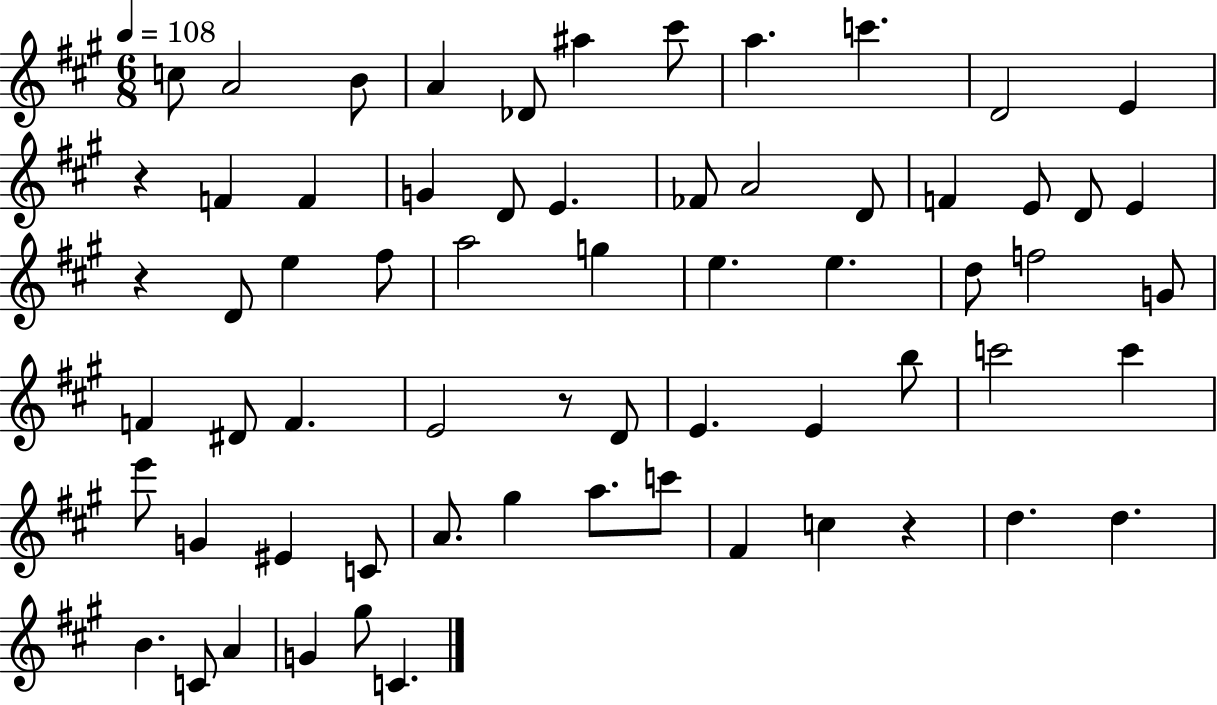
{
  \clef treble
  \numericTimeSignature
  \time 6/8
  \key a \major
  \tempo 4 = 108
  c''8 a'2 b'8 | a'4 des'8 ais''4 cis'''8 | a''4. c'''4. | d'2 e'4 | \break r4 f'4 f'4 | g'4 d'8 e'4. | fes'8 a'2 d'8 | f'4 e'8 d'8 e'4 | \break r4 d'8 e''4 fis''8 | a''2 g''4 | e''4. e''4. | d''8 f''2 g'8 | \break f'4 dis'8 f'4. | e'2 r8 d'8 | e'4. e'4 b''8 | c'''2 c'''4 | \break e'''8 g'4 eis'4 c'8 | a'8. gis''4 a''8. c'''8 | fis'4 c''4 r4 | d''4. d''4. | \break b'4. c'8 a'4 | g'4 gis''8 c'4. | \bar "|."
}